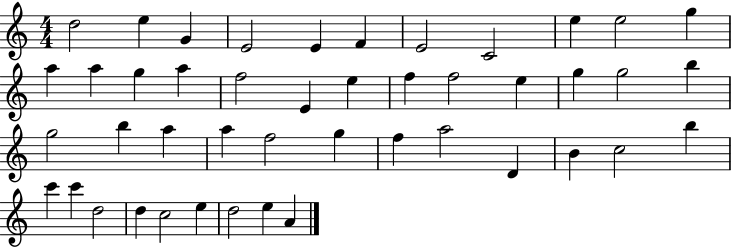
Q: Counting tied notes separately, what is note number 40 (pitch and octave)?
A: D5